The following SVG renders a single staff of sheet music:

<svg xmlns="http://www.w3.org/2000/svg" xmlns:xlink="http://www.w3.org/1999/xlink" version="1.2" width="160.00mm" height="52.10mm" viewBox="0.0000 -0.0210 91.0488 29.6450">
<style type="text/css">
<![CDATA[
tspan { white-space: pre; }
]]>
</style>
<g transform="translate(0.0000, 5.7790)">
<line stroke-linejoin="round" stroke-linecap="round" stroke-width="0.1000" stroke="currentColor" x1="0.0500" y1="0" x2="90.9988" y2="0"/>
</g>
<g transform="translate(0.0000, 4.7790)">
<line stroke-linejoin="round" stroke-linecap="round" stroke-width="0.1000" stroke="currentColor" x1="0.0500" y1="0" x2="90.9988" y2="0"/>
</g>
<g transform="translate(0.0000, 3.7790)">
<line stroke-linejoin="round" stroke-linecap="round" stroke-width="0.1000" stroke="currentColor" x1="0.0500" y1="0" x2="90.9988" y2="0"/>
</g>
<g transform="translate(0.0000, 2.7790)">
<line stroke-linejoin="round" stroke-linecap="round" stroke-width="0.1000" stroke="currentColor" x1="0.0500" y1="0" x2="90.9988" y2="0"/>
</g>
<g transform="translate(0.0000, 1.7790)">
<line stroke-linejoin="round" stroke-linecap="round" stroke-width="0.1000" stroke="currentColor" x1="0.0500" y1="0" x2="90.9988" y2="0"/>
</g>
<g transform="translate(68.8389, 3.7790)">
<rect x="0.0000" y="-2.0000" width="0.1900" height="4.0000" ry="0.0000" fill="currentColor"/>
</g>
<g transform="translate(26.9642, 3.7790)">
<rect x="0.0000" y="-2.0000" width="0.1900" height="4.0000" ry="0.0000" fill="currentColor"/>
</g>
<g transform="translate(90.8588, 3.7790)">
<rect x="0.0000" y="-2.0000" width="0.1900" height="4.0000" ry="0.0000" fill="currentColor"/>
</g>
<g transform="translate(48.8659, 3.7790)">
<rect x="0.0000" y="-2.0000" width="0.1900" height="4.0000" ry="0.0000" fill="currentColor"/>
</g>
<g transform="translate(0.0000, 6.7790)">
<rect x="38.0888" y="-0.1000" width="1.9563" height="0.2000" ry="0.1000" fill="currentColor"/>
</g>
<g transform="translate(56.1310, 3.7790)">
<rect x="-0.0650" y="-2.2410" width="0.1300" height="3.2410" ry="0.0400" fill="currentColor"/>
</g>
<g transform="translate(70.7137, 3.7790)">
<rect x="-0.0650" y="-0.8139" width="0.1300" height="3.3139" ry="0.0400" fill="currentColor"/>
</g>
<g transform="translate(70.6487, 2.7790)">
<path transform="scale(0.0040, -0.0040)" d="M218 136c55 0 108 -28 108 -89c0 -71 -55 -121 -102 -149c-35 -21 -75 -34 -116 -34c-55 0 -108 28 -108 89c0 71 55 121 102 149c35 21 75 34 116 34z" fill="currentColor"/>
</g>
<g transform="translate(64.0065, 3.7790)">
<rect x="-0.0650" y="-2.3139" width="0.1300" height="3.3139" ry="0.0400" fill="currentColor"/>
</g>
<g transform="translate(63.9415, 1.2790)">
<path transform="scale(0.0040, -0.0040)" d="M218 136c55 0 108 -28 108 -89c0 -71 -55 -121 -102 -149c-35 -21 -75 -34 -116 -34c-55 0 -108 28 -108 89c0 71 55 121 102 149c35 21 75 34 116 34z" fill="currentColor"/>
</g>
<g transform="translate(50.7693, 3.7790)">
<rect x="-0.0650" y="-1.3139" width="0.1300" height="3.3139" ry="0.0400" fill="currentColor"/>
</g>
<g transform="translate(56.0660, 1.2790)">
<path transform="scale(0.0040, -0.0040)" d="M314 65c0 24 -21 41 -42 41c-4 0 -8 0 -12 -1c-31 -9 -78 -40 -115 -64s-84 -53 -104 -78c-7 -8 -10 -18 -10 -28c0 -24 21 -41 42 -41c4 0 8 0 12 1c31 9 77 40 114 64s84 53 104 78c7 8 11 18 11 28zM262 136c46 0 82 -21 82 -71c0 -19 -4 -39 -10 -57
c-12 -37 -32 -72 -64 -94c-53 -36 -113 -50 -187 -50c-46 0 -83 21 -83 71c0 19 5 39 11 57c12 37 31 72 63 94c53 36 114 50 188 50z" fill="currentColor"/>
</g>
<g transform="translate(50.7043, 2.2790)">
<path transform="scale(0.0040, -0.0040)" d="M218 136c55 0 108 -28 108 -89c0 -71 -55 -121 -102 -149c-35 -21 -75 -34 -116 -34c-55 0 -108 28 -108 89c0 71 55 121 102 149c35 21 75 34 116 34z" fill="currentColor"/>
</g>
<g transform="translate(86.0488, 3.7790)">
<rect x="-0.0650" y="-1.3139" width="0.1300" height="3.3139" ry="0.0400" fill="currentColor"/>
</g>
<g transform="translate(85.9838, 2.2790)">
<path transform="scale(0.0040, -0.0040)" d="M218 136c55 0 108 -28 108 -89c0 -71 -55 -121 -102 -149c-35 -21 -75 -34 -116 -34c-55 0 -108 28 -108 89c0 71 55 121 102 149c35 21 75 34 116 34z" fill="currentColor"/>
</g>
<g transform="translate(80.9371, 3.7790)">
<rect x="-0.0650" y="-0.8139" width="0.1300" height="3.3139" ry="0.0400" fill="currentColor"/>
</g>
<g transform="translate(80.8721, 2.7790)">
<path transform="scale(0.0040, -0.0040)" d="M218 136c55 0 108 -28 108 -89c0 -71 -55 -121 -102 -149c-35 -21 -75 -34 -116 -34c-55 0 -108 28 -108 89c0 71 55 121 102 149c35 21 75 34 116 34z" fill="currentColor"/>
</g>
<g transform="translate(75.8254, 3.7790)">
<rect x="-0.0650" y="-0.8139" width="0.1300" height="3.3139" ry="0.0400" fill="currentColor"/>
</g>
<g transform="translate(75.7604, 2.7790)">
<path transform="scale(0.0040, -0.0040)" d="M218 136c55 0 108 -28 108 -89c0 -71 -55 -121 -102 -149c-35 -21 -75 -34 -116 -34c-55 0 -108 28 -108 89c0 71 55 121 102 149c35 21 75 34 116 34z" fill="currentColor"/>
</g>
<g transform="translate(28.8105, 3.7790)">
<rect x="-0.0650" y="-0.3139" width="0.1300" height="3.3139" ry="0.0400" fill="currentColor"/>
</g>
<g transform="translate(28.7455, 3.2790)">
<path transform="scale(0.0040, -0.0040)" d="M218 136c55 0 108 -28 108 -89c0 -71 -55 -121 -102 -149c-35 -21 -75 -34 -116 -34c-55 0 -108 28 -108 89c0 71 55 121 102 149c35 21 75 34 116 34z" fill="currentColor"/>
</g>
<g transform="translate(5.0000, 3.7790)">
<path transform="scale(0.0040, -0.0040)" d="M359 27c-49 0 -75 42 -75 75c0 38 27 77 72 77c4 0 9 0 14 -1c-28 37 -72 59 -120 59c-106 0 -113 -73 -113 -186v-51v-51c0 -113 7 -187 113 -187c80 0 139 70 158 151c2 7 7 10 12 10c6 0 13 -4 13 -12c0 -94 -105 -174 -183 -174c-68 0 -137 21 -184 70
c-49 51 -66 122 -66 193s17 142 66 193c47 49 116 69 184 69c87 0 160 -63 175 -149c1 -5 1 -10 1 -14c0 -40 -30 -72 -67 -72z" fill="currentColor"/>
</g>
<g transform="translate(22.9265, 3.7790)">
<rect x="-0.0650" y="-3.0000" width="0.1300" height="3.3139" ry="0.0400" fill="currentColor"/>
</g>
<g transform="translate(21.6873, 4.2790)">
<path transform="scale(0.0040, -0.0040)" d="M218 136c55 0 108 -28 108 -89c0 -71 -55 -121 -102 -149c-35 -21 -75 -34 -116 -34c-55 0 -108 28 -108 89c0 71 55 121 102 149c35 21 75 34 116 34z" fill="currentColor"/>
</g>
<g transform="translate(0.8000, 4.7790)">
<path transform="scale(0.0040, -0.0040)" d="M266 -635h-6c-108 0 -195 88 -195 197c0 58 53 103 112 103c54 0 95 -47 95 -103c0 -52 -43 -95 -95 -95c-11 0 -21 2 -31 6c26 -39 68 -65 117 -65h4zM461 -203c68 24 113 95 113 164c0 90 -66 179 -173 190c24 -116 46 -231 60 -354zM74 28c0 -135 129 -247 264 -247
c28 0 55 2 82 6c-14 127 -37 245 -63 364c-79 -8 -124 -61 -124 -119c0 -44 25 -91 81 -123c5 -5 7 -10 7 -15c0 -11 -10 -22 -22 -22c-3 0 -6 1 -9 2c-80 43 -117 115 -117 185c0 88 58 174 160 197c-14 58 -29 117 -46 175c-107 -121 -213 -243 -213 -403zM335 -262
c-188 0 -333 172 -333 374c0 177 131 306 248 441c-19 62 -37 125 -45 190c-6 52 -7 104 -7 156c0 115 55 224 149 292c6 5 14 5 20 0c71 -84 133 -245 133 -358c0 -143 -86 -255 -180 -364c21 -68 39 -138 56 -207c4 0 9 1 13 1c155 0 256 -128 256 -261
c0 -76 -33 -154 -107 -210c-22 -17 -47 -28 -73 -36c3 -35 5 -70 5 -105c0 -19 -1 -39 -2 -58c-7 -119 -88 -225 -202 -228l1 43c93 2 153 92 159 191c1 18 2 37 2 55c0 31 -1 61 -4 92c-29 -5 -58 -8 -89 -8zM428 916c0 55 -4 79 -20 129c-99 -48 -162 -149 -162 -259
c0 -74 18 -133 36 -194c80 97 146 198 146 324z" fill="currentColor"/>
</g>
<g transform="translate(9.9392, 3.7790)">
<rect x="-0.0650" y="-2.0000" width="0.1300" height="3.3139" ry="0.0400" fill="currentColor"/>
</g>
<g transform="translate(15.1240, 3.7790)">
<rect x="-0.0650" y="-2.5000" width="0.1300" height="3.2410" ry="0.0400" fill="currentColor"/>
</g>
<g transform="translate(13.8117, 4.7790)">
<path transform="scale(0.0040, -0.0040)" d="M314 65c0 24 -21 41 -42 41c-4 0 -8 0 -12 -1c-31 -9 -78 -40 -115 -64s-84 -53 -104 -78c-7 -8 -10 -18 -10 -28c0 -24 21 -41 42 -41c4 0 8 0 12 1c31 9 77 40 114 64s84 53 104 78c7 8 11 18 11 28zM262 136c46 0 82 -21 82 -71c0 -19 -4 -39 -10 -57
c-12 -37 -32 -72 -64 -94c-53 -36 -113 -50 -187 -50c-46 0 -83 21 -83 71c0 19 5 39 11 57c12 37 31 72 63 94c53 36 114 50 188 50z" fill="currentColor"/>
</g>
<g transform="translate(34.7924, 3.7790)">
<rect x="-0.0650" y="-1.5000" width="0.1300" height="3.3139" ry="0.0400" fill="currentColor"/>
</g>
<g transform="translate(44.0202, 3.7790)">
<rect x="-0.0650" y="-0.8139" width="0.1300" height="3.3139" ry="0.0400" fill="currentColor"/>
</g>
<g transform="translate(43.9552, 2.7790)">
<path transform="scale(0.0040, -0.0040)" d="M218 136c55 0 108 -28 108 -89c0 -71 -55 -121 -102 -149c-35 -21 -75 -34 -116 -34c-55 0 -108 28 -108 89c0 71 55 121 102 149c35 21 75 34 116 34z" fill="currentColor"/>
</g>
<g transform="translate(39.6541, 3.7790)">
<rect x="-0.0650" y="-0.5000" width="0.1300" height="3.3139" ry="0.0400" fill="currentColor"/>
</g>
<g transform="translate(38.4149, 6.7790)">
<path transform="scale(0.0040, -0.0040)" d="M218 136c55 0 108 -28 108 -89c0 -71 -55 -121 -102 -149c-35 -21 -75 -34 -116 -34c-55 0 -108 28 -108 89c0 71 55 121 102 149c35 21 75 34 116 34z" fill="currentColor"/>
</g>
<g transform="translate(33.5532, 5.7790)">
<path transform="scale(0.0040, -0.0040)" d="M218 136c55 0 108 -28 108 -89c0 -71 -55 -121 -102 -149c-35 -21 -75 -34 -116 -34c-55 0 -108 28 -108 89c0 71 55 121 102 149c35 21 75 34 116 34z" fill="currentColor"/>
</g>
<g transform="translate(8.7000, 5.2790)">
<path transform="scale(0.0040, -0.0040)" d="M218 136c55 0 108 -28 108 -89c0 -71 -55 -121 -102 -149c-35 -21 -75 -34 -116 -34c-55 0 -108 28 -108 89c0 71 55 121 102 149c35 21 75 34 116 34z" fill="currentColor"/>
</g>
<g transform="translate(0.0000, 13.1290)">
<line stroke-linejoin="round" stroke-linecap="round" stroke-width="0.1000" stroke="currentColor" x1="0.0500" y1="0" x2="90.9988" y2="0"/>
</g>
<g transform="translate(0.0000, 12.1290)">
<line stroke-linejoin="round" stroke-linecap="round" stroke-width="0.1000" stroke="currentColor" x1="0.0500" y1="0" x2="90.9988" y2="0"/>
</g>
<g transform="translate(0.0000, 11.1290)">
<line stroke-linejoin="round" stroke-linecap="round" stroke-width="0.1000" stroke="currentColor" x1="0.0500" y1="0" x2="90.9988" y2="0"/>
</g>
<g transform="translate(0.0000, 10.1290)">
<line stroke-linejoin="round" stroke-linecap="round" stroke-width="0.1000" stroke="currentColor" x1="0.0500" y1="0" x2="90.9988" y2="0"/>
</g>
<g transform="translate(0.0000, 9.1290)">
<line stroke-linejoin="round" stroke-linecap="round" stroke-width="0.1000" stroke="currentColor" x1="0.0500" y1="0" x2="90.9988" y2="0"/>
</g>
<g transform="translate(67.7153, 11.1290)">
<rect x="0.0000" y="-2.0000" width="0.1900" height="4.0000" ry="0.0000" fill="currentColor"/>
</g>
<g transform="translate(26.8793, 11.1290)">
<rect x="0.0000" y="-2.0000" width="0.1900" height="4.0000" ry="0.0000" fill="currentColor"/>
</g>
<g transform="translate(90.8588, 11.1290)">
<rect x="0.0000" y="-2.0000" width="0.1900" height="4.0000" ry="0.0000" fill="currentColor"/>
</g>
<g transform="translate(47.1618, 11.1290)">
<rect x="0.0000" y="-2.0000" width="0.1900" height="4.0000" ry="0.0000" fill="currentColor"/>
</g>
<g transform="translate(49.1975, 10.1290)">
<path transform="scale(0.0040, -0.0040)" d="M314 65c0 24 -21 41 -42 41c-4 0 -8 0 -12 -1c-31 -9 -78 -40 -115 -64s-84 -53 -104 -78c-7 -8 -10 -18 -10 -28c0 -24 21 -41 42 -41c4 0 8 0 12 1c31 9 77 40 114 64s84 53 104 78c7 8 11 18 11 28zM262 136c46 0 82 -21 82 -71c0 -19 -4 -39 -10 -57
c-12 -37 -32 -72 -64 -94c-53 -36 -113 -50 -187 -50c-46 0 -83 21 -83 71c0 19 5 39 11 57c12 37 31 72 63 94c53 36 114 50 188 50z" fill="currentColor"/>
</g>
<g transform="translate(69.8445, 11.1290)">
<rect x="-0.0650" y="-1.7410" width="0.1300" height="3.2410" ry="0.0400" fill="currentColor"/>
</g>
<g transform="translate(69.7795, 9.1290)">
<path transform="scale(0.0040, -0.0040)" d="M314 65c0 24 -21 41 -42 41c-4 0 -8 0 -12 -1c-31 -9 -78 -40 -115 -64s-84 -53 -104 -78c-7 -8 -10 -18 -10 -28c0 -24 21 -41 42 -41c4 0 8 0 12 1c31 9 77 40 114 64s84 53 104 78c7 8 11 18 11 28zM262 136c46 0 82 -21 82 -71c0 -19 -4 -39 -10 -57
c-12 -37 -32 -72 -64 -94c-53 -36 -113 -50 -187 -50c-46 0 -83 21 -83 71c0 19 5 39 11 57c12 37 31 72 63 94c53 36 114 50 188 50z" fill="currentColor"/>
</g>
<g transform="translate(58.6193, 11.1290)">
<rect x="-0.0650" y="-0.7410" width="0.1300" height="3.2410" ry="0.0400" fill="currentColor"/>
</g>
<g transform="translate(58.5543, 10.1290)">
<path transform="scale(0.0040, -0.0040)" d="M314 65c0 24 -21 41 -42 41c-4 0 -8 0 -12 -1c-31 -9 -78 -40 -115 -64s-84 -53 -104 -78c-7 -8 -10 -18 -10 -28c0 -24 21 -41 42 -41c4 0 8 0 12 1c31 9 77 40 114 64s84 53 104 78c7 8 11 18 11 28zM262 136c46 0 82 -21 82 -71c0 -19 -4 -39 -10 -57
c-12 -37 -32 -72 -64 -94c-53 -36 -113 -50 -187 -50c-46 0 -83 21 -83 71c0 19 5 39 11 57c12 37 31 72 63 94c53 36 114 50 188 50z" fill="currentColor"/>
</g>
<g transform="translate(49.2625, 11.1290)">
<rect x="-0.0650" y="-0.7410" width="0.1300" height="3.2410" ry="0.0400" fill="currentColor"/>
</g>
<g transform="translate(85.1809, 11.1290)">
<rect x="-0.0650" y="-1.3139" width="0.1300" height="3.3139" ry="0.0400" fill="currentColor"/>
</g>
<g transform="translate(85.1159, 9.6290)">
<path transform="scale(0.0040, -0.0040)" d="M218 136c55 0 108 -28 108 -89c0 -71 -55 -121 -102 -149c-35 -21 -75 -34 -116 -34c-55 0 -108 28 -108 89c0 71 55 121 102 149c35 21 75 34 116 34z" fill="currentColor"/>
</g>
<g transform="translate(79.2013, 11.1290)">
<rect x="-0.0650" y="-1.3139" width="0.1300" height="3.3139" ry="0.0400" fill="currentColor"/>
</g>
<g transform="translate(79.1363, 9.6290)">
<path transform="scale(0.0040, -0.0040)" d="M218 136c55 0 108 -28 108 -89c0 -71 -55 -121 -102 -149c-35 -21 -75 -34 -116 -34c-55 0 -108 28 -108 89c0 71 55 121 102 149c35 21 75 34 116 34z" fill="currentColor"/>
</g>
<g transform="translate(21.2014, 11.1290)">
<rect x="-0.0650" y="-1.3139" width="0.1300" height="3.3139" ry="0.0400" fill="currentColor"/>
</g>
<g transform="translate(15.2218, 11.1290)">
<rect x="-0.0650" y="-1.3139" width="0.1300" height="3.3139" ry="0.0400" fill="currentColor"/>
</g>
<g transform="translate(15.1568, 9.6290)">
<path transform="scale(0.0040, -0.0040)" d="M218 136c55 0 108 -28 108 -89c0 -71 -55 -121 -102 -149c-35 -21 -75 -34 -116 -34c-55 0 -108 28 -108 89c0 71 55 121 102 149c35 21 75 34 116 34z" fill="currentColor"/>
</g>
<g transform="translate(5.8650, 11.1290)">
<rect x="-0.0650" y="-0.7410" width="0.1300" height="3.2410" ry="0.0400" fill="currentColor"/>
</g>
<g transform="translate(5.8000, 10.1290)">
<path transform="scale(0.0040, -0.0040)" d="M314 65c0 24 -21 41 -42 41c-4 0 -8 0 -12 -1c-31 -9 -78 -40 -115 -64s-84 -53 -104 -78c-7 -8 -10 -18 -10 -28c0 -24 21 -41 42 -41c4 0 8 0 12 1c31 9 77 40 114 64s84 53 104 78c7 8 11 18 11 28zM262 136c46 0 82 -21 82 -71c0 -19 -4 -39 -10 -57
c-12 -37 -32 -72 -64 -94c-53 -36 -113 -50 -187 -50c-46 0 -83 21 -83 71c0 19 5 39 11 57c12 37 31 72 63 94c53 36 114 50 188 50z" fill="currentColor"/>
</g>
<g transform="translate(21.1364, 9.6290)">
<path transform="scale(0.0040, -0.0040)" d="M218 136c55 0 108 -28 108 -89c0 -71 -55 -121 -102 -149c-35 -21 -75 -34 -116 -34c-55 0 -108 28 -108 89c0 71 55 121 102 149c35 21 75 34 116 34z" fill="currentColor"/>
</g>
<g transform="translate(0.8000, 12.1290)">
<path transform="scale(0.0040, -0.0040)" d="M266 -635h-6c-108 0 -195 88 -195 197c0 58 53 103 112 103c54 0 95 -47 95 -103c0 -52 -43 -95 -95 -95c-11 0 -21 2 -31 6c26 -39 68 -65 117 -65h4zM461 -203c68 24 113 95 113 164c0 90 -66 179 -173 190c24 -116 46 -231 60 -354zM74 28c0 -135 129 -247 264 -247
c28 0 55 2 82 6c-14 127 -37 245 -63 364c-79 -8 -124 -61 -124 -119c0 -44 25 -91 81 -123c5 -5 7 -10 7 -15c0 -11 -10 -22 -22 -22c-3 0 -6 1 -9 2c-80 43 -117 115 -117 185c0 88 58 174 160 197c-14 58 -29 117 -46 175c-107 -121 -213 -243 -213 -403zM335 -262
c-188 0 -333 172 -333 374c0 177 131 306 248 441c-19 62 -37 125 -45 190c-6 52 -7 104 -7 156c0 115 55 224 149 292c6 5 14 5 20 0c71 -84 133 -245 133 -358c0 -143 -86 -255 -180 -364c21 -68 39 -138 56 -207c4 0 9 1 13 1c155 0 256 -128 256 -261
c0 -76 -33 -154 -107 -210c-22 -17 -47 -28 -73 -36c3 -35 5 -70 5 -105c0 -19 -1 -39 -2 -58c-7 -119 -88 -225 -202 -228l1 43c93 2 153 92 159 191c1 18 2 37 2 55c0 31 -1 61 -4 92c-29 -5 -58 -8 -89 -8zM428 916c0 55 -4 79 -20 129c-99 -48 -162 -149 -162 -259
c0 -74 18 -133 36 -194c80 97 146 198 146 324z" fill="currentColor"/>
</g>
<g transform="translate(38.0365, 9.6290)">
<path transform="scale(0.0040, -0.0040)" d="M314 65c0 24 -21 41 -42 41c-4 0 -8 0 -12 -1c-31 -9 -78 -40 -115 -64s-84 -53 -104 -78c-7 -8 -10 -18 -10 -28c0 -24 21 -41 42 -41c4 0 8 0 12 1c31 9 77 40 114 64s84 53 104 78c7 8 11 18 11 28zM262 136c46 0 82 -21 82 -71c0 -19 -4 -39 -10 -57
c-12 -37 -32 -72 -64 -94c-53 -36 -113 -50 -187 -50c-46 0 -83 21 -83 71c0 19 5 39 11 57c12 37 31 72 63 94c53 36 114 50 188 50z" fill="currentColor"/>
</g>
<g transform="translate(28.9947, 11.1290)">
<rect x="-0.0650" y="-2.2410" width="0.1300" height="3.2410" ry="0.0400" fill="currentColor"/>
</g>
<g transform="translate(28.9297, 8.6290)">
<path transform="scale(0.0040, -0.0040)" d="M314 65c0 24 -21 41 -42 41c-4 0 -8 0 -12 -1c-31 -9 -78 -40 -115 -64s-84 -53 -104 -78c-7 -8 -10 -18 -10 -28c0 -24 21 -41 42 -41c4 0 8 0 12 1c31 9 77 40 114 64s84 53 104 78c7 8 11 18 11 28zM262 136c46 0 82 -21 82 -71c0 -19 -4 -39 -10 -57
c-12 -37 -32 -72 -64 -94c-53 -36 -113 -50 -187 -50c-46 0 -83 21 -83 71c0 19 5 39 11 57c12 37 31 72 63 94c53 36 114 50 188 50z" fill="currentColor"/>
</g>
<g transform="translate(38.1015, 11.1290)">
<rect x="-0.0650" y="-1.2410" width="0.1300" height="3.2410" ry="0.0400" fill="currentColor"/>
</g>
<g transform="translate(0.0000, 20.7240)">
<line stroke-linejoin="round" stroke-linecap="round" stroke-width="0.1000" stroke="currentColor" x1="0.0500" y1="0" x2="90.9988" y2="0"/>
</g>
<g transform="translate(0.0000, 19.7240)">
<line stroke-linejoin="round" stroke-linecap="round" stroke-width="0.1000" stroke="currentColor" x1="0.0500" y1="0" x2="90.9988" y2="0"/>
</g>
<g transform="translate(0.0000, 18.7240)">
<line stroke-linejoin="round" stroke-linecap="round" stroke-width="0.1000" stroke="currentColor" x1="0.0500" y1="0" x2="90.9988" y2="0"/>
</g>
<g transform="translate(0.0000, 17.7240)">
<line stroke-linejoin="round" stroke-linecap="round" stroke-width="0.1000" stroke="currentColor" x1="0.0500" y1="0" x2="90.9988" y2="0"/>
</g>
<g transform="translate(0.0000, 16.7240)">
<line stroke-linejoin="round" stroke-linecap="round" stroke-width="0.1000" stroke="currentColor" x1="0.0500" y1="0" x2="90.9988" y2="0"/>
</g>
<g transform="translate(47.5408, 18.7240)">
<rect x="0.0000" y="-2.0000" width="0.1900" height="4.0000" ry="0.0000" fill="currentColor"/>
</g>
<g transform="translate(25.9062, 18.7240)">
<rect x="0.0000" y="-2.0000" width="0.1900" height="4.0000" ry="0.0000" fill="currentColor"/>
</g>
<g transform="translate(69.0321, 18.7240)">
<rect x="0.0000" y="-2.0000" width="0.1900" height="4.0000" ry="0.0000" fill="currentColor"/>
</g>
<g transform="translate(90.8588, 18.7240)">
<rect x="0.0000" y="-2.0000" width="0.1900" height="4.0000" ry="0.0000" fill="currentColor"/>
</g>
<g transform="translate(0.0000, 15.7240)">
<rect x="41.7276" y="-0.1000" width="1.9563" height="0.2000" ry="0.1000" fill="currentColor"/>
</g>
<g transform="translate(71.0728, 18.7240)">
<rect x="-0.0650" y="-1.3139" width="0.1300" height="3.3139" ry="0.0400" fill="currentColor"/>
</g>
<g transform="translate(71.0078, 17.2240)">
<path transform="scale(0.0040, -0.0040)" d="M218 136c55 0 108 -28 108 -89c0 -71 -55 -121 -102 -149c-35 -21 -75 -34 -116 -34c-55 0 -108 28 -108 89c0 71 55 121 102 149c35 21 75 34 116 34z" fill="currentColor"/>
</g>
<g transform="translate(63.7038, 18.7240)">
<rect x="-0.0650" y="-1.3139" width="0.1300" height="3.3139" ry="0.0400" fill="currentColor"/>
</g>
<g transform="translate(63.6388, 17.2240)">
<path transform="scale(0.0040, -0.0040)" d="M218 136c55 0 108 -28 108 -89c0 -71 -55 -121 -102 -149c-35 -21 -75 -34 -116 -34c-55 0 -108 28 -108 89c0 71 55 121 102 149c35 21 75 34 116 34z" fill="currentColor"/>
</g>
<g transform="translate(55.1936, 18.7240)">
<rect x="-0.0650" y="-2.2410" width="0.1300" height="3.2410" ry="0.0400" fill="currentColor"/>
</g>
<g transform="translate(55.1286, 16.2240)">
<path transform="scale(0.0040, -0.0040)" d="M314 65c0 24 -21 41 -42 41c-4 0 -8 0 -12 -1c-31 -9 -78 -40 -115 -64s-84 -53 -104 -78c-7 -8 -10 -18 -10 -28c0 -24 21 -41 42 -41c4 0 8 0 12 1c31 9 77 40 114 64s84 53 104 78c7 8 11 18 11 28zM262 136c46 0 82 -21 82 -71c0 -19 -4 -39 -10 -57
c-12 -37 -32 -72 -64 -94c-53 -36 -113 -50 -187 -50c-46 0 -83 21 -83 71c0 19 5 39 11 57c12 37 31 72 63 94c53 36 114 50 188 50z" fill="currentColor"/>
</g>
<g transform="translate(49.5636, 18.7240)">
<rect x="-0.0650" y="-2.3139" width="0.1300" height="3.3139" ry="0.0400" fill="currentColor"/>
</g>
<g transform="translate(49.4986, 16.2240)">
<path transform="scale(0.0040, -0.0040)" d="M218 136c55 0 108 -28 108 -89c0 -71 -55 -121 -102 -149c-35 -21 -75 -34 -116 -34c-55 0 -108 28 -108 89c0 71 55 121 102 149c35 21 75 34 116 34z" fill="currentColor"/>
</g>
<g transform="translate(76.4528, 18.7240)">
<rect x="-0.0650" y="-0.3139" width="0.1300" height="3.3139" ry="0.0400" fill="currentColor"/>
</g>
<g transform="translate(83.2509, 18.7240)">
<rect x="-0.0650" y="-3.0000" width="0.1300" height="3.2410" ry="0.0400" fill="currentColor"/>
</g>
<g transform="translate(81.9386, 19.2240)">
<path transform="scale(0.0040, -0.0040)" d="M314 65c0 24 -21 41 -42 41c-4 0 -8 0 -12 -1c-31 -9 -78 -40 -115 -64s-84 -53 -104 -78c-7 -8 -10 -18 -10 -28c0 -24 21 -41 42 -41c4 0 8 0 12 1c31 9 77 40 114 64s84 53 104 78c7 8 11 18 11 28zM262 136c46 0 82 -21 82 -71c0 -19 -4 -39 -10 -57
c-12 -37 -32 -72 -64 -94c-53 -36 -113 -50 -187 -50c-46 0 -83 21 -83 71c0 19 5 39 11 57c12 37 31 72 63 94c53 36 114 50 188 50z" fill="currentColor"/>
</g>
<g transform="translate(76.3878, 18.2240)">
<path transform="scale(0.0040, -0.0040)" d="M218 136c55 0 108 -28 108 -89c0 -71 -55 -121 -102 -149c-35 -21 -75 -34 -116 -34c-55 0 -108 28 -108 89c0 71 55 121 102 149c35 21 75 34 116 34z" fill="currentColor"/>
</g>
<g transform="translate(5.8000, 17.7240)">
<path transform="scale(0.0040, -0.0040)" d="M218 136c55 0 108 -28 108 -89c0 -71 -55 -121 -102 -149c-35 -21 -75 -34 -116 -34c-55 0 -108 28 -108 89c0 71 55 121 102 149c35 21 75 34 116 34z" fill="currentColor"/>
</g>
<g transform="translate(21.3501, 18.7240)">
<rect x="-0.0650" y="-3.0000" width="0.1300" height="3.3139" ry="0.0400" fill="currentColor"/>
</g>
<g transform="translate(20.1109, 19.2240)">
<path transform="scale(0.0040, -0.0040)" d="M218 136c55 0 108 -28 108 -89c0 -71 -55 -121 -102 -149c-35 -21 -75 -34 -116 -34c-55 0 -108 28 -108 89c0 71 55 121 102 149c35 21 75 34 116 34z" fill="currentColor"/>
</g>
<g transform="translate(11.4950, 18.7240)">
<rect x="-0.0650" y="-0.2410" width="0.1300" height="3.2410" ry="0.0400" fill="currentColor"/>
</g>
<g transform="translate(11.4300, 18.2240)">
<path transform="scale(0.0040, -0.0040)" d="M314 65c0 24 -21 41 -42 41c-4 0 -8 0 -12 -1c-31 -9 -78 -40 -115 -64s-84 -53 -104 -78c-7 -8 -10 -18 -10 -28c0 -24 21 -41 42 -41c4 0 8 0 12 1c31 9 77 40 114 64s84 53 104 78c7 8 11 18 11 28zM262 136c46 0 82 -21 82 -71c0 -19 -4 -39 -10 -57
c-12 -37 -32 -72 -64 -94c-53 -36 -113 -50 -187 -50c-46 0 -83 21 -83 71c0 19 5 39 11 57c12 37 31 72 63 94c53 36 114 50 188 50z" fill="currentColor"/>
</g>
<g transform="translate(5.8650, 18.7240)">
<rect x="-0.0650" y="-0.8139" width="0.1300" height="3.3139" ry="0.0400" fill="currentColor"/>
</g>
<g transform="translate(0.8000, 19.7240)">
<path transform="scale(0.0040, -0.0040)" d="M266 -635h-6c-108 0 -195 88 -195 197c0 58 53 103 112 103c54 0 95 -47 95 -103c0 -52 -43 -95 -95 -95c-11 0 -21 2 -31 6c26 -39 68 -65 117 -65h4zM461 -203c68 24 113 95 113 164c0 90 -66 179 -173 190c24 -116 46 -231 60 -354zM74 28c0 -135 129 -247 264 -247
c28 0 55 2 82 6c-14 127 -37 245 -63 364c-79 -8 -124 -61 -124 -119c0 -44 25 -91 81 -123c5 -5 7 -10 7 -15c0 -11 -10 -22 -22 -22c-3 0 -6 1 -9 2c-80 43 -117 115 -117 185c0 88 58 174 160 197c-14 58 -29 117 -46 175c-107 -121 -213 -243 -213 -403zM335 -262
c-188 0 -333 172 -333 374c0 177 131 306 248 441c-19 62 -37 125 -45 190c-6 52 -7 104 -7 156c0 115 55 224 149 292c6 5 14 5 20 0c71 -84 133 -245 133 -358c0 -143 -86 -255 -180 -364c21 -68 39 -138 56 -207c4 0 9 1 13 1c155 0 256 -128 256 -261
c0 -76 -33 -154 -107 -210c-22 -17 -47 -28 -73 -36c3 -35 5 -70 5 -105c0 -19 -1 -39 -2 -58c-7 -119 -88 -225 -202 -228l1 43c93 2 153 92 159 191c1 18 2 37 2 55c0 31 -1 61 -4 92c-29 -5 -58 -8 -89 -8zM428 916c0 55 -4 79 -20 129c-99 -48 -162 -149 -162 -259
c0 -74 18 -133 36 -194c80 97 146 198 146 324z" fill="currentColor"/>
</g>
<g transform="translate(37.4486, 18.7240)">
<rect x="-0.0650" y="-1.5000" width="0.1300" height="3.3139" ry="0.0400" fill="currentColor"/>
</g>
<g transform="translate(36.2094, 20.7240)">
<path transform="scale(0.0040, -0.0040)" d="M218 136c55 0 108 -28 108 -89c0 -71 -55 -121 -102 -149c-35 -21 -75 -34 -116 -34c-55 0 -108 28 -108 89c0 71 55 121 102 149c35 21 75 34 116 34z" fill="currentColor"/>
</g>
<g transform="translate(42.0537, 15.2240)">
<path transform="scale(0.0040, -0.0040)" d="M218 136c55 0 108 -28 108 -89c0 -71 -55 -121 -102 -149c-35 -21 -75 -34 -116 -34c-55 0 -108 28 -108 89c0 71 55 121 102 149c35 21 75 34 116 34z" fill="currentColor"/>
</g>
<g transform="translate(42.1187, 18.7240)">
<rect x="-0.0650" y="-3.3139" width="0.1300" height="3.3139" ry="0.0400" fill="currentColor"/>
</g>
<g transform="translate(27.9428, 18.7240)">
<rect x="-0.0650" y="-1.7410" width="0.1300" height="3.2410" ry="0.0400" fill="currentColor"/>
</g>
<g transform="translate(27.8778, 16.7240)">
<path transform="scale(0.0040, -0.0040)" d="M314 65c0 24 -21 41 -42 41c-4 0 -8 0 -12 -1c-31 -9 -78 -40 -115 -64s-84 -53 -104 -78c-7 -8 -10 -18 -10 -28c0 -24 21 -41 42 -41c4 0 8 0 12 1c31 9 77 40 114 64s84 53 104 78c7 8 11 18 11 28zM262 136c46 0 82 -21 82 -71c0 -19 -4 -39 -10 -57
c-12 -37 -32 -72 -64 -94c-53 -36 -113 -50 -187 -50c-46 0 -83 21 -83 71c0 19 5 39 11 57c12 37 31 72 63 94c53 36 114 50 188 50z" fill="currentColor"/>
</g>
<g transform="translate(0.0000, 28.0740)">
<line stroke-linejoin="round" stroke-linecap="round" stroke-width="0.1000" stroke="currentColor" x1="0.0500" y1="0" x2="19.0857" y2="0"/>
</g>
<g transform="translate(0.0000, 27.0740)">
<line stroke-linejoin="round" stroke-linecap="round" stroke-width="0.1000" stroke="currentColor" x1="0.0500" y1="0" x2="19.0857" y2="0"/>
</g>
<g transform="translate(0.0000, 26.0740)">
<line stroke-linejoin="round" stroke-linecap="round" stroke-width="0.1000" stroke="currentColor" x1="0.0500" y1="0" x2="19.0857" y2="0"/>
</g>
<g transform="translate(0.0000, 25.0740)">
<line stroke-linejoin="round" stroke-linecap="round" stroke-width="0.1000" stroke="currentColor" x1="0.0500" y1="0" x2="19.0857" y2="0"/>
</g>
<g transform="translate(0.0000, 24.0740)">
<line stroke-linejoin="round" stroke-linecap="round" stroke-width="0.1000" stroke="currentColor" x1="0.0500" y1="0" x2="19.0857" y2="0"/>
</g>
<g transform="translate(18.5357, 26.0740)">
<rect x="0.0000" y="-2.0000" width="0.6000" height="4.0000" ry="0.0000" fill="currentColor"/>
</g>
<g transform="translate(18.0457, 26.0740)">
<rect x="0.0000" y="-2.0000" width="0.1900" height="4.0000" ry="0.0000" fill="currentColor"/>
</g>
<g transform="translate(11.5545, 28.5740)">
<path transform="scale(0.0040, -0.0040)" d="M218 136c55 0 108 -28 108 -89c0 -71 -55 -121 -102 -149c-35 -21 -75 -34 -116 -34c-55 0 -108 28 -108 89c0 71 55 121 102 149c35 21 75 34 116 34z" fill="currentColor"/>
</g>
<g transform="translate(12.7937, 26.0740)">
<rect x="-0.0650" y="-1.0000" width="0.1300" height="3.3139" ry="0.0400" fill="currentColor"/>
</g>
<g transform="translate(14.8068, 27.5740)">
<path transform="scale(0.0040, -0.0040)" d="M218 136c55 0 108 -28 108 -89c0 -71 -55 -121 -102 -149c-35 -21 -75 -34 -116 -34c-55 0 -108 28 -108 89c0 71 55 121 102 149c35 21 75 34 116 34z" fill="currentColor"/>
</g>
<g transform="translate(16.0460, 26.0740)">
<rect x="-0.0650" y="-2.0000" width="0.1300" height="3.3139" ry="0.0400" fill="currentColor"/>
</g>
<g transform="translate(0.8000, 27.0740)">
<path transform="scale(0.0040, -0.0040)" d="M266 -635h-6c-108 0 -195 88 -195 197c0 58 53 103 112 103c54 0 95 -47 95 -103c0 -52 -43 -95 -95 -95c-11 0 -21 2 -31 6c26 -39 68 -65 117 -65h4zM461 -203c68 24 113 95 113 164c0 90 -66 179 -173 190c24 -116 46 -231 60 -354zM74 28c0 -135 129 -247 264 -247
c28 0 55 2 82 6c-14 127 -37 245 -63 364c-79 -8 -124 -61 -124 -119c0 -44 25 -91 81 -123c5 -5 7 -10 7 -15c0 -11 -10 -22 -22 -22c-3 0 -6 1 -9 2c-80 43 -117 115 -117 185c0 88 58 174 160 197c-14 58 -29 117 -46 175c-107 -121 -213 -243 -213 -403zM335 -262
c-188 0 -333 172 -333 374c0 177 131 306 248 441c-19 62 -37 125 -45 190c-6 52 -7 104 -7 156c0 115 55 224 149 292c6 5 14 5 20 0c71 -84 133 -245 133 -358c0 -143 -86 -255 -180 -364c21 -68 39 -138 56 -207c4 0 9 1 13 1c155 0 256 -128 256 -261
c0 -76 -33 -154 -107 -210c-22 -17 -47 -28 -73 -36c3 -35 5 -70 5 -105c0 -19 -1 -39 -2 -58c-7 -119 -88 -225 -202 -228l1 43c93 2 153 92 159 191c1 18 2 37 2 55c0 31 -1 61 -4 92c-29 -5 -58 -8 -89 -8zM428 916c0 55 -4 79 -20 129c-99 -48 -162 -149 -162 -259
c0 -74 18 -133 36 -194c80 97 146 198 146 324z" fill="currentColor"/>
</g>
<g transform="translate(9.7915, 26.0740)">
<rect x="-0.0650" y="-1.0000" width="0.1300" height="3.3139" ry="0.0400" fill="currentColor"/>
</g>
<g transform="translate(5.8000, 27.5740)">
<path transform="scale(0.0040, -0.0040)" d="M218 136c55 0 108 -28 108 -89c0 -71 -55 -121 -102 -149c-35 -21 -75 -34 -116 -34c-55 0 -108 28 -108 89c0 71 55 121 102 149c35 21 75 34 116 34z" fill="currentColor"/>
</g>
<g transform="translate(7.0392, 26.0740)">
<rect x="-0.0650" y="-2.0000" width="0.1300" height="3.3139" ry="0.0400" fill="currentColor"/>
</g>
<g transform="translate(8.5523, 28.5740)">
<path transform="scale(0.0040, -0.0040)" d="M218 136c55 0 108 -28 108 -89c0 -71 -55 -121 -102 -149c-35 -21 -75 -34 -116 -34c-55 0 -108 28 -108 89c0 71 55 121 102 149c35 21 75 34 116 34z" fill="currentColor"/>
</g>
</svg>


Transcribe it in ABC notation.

X:1
T:
M:C
L:1/8
K:C
F2 G4 A2 | c2 E2 C2 d2 | e2 g4 g2 | d2 d2 d2 e2 |
d4 e2 e2 | g4 e4 | d4 d4 | f4 e2 e2 |
d2 c4 A2 | f4 E2 b2 | g2 g4 e2 | e2 c2 A4 |
F2 D2 D2 F2 |]